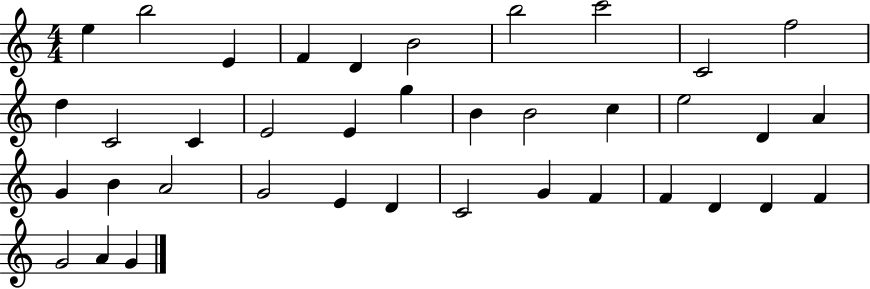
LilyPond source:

{
  \clef treble
  \numericTimeSignature
  \time 4/4
  \key c \major
  e''4 b''2 e'4 | f'4 d'4 b'2 | b''2 c'''2 | c'2 f''2 | \break d''4 c'2 c'4 | e'2 e'4 g''4 | b'4 b'2 c''4 | e''2 d'4 a'4 | \break g'4 b'4 a'2 | g'2 e'4 d'4 | c'2 g'4 f'4 | f'4 d'4 d'4 f'4 | \break g'2 a'4 g'4 | \bar "|."
}